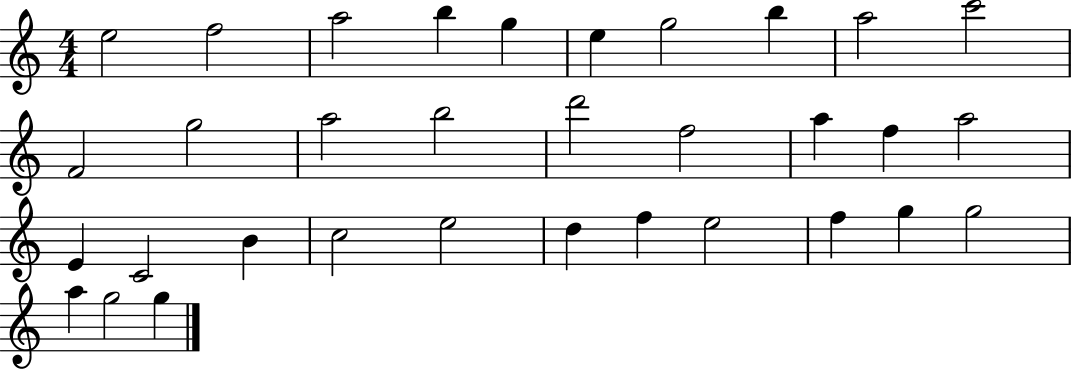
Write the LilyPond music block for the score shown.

{
  \clef treble
  \numericTimeSignature
  \time 4/4
  \key c \major
  e''2 f''2 | a''2 b''4 g''4 | e''4 g''2 b''4 | a''2 c'''2 | \break f'2 g''2 | a''2 b''2 | d'''2 f''2 | a''4 f''4 a''2 | \break e'4 c'2 b'4 | c''2 e''2 | d''4 f''4 e''2 | f''4 g''4 g''2 | \break a''4 g''2 g''4 | \bar "|."
}